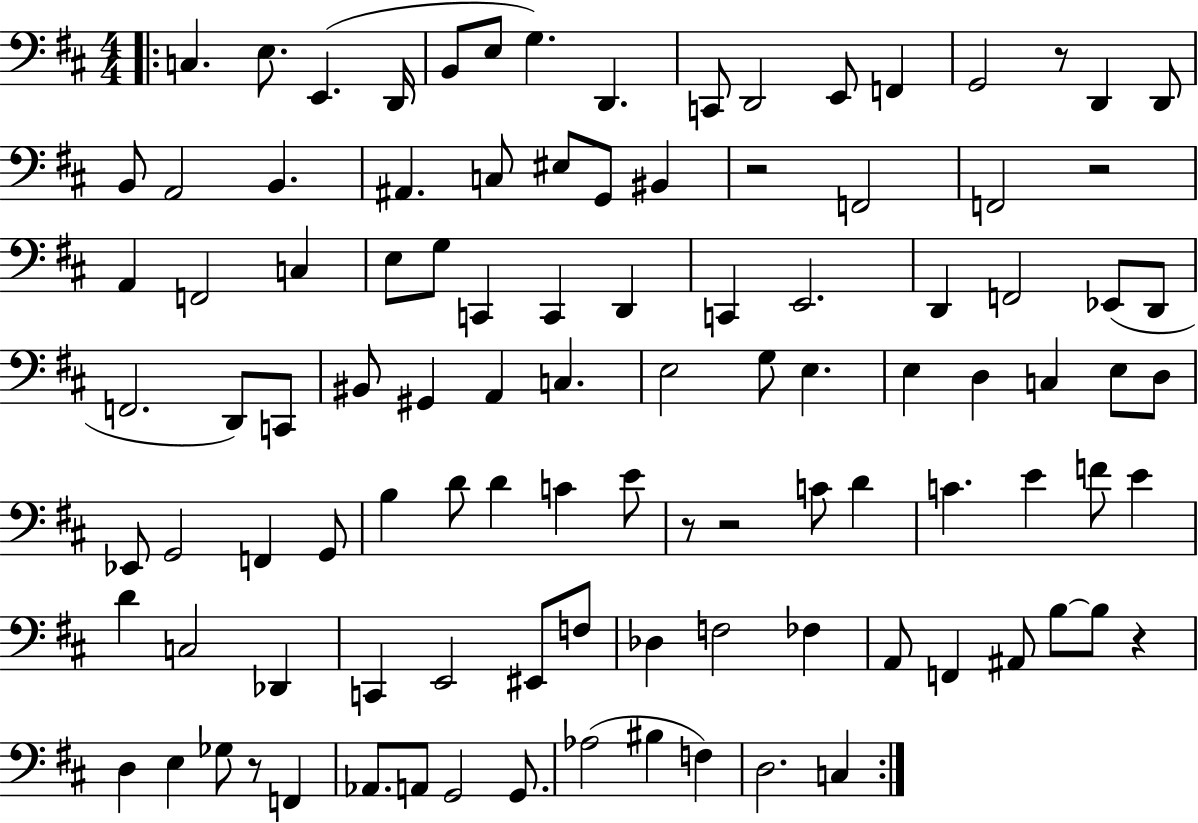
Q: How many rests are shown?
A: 7